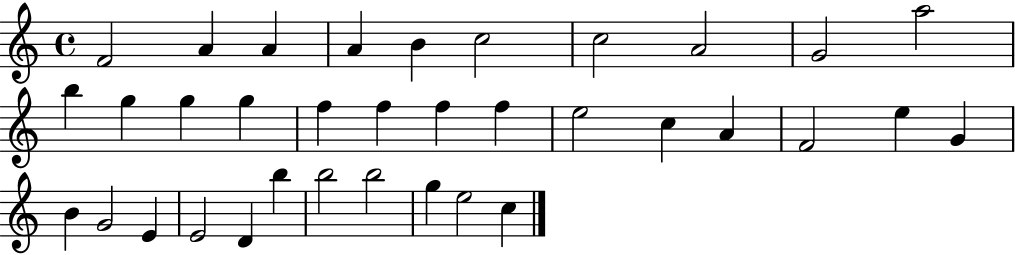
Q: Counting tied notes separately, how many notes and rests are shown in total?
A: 35